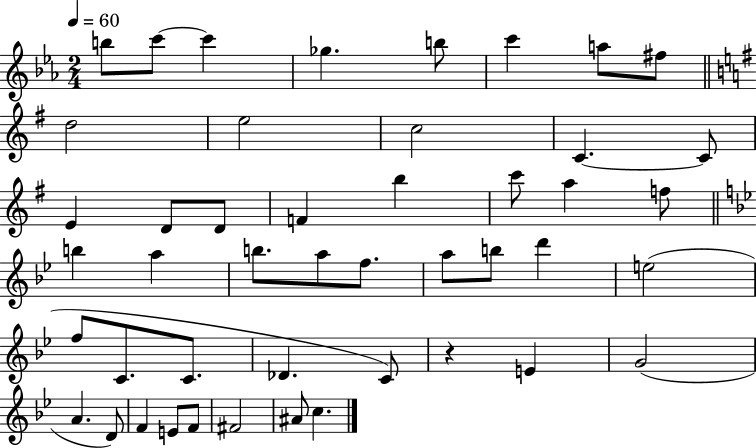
{
  \clef treble
  \numericTimeSignature
  \time 2/4
  \key ees \major
  \tempo 4 = 60
  b''8 c'''8~ c'''4 | ges''4. b''8 | c'''4 a''8 fis''8 | \bar "||" \break \key g \major d''2 | e''2 | c''2 | c'4.~ c'8 | \break e'4 d'8 d'8 | f'4 b''4 | c'''8 a''4 f''8 | \bar "||" \break \key g \minor b''4 a''4 | b''8. a''8 f''8. | a''8 b''8 d'''4 | e''2( | \break f''8 c'8. c'8. | des'4. c'8) | r4 e'4 | g'2( | \break a'4. d'8) | f'4 e'8 f'8 | fis'2 | ais'8 c''4. | \break \bar "|."
}